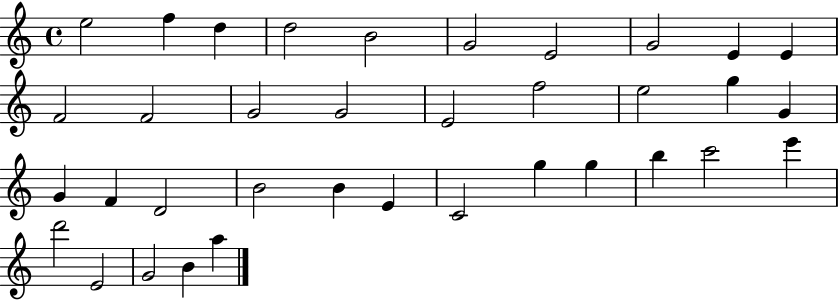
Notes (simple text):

E5/h F5/q D5/q D5/h B4/h G4/h E4/h G4/h E4/q E4/q F4/h F4/h G4/h G4/h E4/h F5/h E5/h G5/q G4/q G4/q F4/q D4/h B4/h B4/q E4/q C4/h G5/q G5/q B5/q C6/h E6/q D6/h E4/h G4/h B4/q A5/q